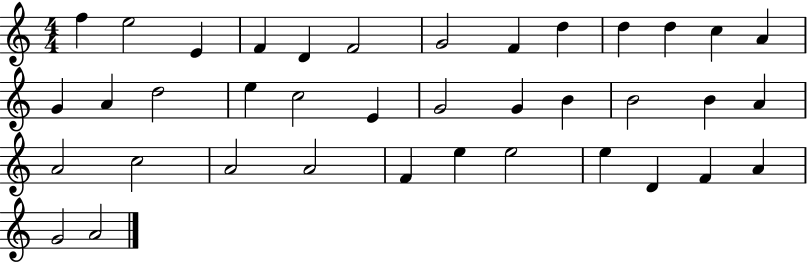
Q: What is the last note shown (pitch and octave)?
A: A4